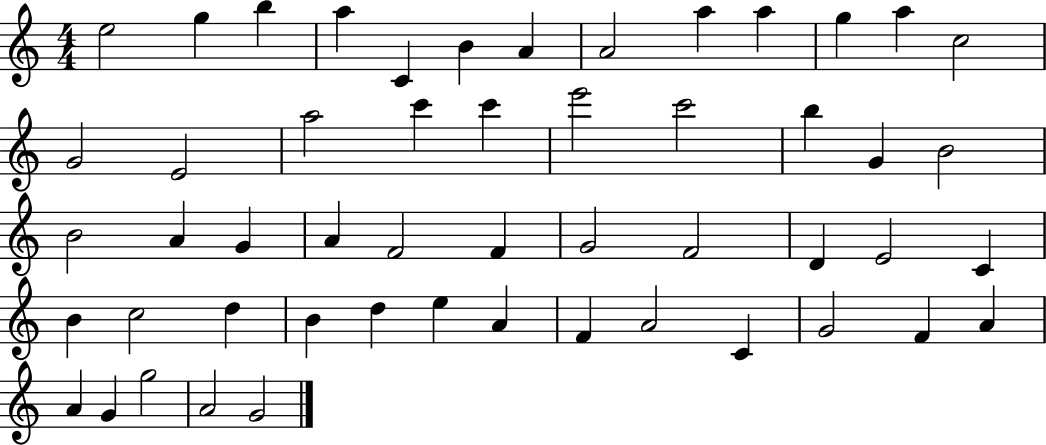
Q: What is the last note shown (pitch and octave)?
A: G4